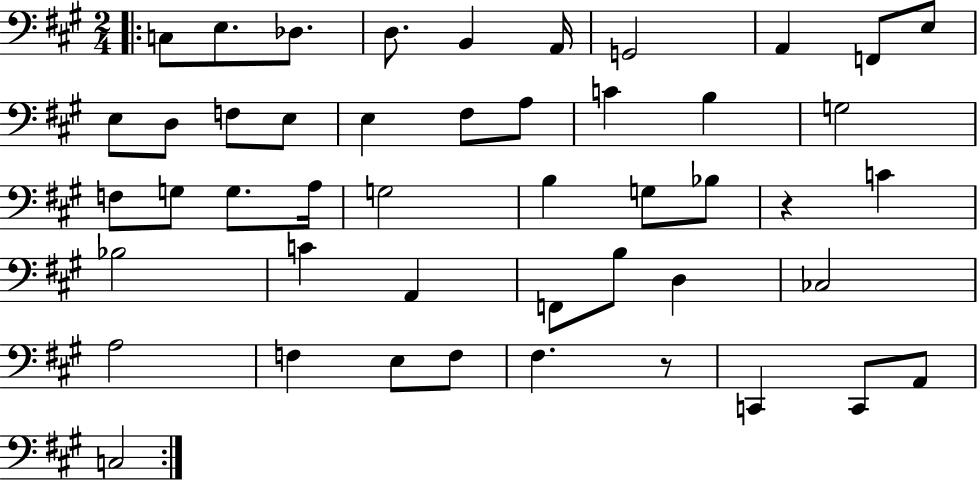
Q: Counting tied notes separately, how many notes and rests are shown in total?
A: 47